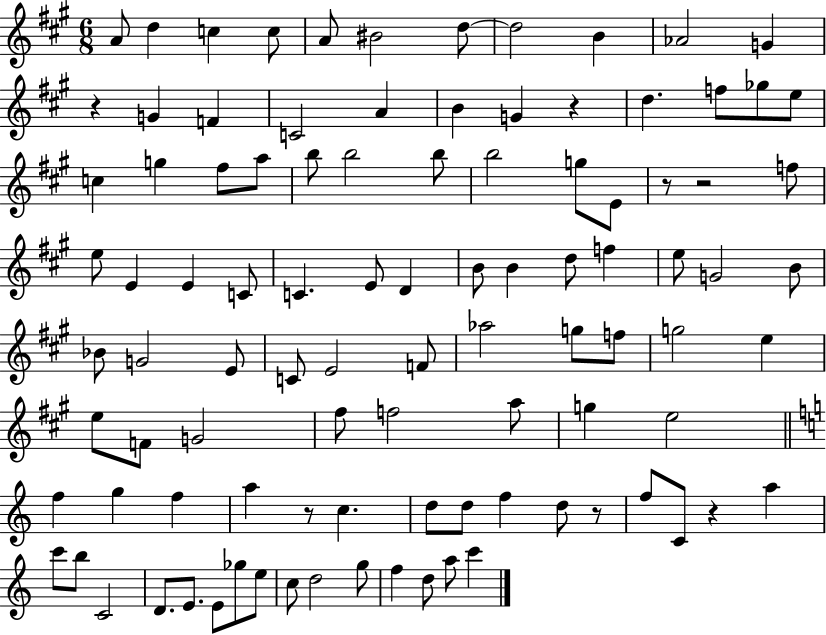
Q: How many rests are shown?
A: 7